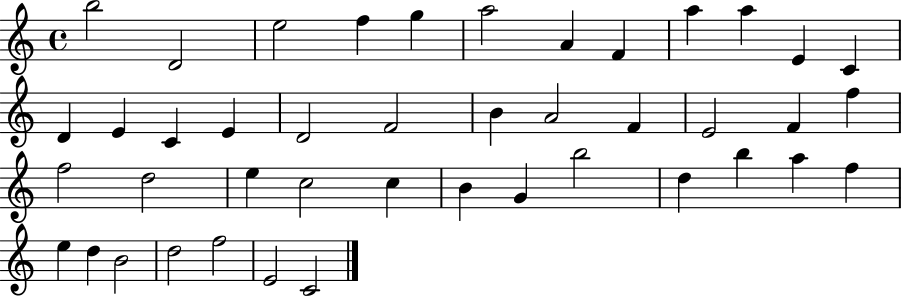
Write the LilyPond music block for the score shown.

{
  \clef treble
  \time 4/4
  \defaultTimeSignature
  \key c \major
  b''2 d'2 | e''2 f''4 g''4 | a''2 a'4 f'4 | a''4 a''4 e'4 c'4 | \break d'4 e'4 c'4 e'4 | d'2 f'2 | b'4 a'2 f'4 | e'2 f'4 f''4 | \break f''2 d''2 | e''4 c''2 c''4 | b'4 g'4 b''2 | d''4 b''4 a''4 f''4 | \break e''4 d''4 b'2 | d''2 f''2 | e'2 c'2 | \bar "|."
}